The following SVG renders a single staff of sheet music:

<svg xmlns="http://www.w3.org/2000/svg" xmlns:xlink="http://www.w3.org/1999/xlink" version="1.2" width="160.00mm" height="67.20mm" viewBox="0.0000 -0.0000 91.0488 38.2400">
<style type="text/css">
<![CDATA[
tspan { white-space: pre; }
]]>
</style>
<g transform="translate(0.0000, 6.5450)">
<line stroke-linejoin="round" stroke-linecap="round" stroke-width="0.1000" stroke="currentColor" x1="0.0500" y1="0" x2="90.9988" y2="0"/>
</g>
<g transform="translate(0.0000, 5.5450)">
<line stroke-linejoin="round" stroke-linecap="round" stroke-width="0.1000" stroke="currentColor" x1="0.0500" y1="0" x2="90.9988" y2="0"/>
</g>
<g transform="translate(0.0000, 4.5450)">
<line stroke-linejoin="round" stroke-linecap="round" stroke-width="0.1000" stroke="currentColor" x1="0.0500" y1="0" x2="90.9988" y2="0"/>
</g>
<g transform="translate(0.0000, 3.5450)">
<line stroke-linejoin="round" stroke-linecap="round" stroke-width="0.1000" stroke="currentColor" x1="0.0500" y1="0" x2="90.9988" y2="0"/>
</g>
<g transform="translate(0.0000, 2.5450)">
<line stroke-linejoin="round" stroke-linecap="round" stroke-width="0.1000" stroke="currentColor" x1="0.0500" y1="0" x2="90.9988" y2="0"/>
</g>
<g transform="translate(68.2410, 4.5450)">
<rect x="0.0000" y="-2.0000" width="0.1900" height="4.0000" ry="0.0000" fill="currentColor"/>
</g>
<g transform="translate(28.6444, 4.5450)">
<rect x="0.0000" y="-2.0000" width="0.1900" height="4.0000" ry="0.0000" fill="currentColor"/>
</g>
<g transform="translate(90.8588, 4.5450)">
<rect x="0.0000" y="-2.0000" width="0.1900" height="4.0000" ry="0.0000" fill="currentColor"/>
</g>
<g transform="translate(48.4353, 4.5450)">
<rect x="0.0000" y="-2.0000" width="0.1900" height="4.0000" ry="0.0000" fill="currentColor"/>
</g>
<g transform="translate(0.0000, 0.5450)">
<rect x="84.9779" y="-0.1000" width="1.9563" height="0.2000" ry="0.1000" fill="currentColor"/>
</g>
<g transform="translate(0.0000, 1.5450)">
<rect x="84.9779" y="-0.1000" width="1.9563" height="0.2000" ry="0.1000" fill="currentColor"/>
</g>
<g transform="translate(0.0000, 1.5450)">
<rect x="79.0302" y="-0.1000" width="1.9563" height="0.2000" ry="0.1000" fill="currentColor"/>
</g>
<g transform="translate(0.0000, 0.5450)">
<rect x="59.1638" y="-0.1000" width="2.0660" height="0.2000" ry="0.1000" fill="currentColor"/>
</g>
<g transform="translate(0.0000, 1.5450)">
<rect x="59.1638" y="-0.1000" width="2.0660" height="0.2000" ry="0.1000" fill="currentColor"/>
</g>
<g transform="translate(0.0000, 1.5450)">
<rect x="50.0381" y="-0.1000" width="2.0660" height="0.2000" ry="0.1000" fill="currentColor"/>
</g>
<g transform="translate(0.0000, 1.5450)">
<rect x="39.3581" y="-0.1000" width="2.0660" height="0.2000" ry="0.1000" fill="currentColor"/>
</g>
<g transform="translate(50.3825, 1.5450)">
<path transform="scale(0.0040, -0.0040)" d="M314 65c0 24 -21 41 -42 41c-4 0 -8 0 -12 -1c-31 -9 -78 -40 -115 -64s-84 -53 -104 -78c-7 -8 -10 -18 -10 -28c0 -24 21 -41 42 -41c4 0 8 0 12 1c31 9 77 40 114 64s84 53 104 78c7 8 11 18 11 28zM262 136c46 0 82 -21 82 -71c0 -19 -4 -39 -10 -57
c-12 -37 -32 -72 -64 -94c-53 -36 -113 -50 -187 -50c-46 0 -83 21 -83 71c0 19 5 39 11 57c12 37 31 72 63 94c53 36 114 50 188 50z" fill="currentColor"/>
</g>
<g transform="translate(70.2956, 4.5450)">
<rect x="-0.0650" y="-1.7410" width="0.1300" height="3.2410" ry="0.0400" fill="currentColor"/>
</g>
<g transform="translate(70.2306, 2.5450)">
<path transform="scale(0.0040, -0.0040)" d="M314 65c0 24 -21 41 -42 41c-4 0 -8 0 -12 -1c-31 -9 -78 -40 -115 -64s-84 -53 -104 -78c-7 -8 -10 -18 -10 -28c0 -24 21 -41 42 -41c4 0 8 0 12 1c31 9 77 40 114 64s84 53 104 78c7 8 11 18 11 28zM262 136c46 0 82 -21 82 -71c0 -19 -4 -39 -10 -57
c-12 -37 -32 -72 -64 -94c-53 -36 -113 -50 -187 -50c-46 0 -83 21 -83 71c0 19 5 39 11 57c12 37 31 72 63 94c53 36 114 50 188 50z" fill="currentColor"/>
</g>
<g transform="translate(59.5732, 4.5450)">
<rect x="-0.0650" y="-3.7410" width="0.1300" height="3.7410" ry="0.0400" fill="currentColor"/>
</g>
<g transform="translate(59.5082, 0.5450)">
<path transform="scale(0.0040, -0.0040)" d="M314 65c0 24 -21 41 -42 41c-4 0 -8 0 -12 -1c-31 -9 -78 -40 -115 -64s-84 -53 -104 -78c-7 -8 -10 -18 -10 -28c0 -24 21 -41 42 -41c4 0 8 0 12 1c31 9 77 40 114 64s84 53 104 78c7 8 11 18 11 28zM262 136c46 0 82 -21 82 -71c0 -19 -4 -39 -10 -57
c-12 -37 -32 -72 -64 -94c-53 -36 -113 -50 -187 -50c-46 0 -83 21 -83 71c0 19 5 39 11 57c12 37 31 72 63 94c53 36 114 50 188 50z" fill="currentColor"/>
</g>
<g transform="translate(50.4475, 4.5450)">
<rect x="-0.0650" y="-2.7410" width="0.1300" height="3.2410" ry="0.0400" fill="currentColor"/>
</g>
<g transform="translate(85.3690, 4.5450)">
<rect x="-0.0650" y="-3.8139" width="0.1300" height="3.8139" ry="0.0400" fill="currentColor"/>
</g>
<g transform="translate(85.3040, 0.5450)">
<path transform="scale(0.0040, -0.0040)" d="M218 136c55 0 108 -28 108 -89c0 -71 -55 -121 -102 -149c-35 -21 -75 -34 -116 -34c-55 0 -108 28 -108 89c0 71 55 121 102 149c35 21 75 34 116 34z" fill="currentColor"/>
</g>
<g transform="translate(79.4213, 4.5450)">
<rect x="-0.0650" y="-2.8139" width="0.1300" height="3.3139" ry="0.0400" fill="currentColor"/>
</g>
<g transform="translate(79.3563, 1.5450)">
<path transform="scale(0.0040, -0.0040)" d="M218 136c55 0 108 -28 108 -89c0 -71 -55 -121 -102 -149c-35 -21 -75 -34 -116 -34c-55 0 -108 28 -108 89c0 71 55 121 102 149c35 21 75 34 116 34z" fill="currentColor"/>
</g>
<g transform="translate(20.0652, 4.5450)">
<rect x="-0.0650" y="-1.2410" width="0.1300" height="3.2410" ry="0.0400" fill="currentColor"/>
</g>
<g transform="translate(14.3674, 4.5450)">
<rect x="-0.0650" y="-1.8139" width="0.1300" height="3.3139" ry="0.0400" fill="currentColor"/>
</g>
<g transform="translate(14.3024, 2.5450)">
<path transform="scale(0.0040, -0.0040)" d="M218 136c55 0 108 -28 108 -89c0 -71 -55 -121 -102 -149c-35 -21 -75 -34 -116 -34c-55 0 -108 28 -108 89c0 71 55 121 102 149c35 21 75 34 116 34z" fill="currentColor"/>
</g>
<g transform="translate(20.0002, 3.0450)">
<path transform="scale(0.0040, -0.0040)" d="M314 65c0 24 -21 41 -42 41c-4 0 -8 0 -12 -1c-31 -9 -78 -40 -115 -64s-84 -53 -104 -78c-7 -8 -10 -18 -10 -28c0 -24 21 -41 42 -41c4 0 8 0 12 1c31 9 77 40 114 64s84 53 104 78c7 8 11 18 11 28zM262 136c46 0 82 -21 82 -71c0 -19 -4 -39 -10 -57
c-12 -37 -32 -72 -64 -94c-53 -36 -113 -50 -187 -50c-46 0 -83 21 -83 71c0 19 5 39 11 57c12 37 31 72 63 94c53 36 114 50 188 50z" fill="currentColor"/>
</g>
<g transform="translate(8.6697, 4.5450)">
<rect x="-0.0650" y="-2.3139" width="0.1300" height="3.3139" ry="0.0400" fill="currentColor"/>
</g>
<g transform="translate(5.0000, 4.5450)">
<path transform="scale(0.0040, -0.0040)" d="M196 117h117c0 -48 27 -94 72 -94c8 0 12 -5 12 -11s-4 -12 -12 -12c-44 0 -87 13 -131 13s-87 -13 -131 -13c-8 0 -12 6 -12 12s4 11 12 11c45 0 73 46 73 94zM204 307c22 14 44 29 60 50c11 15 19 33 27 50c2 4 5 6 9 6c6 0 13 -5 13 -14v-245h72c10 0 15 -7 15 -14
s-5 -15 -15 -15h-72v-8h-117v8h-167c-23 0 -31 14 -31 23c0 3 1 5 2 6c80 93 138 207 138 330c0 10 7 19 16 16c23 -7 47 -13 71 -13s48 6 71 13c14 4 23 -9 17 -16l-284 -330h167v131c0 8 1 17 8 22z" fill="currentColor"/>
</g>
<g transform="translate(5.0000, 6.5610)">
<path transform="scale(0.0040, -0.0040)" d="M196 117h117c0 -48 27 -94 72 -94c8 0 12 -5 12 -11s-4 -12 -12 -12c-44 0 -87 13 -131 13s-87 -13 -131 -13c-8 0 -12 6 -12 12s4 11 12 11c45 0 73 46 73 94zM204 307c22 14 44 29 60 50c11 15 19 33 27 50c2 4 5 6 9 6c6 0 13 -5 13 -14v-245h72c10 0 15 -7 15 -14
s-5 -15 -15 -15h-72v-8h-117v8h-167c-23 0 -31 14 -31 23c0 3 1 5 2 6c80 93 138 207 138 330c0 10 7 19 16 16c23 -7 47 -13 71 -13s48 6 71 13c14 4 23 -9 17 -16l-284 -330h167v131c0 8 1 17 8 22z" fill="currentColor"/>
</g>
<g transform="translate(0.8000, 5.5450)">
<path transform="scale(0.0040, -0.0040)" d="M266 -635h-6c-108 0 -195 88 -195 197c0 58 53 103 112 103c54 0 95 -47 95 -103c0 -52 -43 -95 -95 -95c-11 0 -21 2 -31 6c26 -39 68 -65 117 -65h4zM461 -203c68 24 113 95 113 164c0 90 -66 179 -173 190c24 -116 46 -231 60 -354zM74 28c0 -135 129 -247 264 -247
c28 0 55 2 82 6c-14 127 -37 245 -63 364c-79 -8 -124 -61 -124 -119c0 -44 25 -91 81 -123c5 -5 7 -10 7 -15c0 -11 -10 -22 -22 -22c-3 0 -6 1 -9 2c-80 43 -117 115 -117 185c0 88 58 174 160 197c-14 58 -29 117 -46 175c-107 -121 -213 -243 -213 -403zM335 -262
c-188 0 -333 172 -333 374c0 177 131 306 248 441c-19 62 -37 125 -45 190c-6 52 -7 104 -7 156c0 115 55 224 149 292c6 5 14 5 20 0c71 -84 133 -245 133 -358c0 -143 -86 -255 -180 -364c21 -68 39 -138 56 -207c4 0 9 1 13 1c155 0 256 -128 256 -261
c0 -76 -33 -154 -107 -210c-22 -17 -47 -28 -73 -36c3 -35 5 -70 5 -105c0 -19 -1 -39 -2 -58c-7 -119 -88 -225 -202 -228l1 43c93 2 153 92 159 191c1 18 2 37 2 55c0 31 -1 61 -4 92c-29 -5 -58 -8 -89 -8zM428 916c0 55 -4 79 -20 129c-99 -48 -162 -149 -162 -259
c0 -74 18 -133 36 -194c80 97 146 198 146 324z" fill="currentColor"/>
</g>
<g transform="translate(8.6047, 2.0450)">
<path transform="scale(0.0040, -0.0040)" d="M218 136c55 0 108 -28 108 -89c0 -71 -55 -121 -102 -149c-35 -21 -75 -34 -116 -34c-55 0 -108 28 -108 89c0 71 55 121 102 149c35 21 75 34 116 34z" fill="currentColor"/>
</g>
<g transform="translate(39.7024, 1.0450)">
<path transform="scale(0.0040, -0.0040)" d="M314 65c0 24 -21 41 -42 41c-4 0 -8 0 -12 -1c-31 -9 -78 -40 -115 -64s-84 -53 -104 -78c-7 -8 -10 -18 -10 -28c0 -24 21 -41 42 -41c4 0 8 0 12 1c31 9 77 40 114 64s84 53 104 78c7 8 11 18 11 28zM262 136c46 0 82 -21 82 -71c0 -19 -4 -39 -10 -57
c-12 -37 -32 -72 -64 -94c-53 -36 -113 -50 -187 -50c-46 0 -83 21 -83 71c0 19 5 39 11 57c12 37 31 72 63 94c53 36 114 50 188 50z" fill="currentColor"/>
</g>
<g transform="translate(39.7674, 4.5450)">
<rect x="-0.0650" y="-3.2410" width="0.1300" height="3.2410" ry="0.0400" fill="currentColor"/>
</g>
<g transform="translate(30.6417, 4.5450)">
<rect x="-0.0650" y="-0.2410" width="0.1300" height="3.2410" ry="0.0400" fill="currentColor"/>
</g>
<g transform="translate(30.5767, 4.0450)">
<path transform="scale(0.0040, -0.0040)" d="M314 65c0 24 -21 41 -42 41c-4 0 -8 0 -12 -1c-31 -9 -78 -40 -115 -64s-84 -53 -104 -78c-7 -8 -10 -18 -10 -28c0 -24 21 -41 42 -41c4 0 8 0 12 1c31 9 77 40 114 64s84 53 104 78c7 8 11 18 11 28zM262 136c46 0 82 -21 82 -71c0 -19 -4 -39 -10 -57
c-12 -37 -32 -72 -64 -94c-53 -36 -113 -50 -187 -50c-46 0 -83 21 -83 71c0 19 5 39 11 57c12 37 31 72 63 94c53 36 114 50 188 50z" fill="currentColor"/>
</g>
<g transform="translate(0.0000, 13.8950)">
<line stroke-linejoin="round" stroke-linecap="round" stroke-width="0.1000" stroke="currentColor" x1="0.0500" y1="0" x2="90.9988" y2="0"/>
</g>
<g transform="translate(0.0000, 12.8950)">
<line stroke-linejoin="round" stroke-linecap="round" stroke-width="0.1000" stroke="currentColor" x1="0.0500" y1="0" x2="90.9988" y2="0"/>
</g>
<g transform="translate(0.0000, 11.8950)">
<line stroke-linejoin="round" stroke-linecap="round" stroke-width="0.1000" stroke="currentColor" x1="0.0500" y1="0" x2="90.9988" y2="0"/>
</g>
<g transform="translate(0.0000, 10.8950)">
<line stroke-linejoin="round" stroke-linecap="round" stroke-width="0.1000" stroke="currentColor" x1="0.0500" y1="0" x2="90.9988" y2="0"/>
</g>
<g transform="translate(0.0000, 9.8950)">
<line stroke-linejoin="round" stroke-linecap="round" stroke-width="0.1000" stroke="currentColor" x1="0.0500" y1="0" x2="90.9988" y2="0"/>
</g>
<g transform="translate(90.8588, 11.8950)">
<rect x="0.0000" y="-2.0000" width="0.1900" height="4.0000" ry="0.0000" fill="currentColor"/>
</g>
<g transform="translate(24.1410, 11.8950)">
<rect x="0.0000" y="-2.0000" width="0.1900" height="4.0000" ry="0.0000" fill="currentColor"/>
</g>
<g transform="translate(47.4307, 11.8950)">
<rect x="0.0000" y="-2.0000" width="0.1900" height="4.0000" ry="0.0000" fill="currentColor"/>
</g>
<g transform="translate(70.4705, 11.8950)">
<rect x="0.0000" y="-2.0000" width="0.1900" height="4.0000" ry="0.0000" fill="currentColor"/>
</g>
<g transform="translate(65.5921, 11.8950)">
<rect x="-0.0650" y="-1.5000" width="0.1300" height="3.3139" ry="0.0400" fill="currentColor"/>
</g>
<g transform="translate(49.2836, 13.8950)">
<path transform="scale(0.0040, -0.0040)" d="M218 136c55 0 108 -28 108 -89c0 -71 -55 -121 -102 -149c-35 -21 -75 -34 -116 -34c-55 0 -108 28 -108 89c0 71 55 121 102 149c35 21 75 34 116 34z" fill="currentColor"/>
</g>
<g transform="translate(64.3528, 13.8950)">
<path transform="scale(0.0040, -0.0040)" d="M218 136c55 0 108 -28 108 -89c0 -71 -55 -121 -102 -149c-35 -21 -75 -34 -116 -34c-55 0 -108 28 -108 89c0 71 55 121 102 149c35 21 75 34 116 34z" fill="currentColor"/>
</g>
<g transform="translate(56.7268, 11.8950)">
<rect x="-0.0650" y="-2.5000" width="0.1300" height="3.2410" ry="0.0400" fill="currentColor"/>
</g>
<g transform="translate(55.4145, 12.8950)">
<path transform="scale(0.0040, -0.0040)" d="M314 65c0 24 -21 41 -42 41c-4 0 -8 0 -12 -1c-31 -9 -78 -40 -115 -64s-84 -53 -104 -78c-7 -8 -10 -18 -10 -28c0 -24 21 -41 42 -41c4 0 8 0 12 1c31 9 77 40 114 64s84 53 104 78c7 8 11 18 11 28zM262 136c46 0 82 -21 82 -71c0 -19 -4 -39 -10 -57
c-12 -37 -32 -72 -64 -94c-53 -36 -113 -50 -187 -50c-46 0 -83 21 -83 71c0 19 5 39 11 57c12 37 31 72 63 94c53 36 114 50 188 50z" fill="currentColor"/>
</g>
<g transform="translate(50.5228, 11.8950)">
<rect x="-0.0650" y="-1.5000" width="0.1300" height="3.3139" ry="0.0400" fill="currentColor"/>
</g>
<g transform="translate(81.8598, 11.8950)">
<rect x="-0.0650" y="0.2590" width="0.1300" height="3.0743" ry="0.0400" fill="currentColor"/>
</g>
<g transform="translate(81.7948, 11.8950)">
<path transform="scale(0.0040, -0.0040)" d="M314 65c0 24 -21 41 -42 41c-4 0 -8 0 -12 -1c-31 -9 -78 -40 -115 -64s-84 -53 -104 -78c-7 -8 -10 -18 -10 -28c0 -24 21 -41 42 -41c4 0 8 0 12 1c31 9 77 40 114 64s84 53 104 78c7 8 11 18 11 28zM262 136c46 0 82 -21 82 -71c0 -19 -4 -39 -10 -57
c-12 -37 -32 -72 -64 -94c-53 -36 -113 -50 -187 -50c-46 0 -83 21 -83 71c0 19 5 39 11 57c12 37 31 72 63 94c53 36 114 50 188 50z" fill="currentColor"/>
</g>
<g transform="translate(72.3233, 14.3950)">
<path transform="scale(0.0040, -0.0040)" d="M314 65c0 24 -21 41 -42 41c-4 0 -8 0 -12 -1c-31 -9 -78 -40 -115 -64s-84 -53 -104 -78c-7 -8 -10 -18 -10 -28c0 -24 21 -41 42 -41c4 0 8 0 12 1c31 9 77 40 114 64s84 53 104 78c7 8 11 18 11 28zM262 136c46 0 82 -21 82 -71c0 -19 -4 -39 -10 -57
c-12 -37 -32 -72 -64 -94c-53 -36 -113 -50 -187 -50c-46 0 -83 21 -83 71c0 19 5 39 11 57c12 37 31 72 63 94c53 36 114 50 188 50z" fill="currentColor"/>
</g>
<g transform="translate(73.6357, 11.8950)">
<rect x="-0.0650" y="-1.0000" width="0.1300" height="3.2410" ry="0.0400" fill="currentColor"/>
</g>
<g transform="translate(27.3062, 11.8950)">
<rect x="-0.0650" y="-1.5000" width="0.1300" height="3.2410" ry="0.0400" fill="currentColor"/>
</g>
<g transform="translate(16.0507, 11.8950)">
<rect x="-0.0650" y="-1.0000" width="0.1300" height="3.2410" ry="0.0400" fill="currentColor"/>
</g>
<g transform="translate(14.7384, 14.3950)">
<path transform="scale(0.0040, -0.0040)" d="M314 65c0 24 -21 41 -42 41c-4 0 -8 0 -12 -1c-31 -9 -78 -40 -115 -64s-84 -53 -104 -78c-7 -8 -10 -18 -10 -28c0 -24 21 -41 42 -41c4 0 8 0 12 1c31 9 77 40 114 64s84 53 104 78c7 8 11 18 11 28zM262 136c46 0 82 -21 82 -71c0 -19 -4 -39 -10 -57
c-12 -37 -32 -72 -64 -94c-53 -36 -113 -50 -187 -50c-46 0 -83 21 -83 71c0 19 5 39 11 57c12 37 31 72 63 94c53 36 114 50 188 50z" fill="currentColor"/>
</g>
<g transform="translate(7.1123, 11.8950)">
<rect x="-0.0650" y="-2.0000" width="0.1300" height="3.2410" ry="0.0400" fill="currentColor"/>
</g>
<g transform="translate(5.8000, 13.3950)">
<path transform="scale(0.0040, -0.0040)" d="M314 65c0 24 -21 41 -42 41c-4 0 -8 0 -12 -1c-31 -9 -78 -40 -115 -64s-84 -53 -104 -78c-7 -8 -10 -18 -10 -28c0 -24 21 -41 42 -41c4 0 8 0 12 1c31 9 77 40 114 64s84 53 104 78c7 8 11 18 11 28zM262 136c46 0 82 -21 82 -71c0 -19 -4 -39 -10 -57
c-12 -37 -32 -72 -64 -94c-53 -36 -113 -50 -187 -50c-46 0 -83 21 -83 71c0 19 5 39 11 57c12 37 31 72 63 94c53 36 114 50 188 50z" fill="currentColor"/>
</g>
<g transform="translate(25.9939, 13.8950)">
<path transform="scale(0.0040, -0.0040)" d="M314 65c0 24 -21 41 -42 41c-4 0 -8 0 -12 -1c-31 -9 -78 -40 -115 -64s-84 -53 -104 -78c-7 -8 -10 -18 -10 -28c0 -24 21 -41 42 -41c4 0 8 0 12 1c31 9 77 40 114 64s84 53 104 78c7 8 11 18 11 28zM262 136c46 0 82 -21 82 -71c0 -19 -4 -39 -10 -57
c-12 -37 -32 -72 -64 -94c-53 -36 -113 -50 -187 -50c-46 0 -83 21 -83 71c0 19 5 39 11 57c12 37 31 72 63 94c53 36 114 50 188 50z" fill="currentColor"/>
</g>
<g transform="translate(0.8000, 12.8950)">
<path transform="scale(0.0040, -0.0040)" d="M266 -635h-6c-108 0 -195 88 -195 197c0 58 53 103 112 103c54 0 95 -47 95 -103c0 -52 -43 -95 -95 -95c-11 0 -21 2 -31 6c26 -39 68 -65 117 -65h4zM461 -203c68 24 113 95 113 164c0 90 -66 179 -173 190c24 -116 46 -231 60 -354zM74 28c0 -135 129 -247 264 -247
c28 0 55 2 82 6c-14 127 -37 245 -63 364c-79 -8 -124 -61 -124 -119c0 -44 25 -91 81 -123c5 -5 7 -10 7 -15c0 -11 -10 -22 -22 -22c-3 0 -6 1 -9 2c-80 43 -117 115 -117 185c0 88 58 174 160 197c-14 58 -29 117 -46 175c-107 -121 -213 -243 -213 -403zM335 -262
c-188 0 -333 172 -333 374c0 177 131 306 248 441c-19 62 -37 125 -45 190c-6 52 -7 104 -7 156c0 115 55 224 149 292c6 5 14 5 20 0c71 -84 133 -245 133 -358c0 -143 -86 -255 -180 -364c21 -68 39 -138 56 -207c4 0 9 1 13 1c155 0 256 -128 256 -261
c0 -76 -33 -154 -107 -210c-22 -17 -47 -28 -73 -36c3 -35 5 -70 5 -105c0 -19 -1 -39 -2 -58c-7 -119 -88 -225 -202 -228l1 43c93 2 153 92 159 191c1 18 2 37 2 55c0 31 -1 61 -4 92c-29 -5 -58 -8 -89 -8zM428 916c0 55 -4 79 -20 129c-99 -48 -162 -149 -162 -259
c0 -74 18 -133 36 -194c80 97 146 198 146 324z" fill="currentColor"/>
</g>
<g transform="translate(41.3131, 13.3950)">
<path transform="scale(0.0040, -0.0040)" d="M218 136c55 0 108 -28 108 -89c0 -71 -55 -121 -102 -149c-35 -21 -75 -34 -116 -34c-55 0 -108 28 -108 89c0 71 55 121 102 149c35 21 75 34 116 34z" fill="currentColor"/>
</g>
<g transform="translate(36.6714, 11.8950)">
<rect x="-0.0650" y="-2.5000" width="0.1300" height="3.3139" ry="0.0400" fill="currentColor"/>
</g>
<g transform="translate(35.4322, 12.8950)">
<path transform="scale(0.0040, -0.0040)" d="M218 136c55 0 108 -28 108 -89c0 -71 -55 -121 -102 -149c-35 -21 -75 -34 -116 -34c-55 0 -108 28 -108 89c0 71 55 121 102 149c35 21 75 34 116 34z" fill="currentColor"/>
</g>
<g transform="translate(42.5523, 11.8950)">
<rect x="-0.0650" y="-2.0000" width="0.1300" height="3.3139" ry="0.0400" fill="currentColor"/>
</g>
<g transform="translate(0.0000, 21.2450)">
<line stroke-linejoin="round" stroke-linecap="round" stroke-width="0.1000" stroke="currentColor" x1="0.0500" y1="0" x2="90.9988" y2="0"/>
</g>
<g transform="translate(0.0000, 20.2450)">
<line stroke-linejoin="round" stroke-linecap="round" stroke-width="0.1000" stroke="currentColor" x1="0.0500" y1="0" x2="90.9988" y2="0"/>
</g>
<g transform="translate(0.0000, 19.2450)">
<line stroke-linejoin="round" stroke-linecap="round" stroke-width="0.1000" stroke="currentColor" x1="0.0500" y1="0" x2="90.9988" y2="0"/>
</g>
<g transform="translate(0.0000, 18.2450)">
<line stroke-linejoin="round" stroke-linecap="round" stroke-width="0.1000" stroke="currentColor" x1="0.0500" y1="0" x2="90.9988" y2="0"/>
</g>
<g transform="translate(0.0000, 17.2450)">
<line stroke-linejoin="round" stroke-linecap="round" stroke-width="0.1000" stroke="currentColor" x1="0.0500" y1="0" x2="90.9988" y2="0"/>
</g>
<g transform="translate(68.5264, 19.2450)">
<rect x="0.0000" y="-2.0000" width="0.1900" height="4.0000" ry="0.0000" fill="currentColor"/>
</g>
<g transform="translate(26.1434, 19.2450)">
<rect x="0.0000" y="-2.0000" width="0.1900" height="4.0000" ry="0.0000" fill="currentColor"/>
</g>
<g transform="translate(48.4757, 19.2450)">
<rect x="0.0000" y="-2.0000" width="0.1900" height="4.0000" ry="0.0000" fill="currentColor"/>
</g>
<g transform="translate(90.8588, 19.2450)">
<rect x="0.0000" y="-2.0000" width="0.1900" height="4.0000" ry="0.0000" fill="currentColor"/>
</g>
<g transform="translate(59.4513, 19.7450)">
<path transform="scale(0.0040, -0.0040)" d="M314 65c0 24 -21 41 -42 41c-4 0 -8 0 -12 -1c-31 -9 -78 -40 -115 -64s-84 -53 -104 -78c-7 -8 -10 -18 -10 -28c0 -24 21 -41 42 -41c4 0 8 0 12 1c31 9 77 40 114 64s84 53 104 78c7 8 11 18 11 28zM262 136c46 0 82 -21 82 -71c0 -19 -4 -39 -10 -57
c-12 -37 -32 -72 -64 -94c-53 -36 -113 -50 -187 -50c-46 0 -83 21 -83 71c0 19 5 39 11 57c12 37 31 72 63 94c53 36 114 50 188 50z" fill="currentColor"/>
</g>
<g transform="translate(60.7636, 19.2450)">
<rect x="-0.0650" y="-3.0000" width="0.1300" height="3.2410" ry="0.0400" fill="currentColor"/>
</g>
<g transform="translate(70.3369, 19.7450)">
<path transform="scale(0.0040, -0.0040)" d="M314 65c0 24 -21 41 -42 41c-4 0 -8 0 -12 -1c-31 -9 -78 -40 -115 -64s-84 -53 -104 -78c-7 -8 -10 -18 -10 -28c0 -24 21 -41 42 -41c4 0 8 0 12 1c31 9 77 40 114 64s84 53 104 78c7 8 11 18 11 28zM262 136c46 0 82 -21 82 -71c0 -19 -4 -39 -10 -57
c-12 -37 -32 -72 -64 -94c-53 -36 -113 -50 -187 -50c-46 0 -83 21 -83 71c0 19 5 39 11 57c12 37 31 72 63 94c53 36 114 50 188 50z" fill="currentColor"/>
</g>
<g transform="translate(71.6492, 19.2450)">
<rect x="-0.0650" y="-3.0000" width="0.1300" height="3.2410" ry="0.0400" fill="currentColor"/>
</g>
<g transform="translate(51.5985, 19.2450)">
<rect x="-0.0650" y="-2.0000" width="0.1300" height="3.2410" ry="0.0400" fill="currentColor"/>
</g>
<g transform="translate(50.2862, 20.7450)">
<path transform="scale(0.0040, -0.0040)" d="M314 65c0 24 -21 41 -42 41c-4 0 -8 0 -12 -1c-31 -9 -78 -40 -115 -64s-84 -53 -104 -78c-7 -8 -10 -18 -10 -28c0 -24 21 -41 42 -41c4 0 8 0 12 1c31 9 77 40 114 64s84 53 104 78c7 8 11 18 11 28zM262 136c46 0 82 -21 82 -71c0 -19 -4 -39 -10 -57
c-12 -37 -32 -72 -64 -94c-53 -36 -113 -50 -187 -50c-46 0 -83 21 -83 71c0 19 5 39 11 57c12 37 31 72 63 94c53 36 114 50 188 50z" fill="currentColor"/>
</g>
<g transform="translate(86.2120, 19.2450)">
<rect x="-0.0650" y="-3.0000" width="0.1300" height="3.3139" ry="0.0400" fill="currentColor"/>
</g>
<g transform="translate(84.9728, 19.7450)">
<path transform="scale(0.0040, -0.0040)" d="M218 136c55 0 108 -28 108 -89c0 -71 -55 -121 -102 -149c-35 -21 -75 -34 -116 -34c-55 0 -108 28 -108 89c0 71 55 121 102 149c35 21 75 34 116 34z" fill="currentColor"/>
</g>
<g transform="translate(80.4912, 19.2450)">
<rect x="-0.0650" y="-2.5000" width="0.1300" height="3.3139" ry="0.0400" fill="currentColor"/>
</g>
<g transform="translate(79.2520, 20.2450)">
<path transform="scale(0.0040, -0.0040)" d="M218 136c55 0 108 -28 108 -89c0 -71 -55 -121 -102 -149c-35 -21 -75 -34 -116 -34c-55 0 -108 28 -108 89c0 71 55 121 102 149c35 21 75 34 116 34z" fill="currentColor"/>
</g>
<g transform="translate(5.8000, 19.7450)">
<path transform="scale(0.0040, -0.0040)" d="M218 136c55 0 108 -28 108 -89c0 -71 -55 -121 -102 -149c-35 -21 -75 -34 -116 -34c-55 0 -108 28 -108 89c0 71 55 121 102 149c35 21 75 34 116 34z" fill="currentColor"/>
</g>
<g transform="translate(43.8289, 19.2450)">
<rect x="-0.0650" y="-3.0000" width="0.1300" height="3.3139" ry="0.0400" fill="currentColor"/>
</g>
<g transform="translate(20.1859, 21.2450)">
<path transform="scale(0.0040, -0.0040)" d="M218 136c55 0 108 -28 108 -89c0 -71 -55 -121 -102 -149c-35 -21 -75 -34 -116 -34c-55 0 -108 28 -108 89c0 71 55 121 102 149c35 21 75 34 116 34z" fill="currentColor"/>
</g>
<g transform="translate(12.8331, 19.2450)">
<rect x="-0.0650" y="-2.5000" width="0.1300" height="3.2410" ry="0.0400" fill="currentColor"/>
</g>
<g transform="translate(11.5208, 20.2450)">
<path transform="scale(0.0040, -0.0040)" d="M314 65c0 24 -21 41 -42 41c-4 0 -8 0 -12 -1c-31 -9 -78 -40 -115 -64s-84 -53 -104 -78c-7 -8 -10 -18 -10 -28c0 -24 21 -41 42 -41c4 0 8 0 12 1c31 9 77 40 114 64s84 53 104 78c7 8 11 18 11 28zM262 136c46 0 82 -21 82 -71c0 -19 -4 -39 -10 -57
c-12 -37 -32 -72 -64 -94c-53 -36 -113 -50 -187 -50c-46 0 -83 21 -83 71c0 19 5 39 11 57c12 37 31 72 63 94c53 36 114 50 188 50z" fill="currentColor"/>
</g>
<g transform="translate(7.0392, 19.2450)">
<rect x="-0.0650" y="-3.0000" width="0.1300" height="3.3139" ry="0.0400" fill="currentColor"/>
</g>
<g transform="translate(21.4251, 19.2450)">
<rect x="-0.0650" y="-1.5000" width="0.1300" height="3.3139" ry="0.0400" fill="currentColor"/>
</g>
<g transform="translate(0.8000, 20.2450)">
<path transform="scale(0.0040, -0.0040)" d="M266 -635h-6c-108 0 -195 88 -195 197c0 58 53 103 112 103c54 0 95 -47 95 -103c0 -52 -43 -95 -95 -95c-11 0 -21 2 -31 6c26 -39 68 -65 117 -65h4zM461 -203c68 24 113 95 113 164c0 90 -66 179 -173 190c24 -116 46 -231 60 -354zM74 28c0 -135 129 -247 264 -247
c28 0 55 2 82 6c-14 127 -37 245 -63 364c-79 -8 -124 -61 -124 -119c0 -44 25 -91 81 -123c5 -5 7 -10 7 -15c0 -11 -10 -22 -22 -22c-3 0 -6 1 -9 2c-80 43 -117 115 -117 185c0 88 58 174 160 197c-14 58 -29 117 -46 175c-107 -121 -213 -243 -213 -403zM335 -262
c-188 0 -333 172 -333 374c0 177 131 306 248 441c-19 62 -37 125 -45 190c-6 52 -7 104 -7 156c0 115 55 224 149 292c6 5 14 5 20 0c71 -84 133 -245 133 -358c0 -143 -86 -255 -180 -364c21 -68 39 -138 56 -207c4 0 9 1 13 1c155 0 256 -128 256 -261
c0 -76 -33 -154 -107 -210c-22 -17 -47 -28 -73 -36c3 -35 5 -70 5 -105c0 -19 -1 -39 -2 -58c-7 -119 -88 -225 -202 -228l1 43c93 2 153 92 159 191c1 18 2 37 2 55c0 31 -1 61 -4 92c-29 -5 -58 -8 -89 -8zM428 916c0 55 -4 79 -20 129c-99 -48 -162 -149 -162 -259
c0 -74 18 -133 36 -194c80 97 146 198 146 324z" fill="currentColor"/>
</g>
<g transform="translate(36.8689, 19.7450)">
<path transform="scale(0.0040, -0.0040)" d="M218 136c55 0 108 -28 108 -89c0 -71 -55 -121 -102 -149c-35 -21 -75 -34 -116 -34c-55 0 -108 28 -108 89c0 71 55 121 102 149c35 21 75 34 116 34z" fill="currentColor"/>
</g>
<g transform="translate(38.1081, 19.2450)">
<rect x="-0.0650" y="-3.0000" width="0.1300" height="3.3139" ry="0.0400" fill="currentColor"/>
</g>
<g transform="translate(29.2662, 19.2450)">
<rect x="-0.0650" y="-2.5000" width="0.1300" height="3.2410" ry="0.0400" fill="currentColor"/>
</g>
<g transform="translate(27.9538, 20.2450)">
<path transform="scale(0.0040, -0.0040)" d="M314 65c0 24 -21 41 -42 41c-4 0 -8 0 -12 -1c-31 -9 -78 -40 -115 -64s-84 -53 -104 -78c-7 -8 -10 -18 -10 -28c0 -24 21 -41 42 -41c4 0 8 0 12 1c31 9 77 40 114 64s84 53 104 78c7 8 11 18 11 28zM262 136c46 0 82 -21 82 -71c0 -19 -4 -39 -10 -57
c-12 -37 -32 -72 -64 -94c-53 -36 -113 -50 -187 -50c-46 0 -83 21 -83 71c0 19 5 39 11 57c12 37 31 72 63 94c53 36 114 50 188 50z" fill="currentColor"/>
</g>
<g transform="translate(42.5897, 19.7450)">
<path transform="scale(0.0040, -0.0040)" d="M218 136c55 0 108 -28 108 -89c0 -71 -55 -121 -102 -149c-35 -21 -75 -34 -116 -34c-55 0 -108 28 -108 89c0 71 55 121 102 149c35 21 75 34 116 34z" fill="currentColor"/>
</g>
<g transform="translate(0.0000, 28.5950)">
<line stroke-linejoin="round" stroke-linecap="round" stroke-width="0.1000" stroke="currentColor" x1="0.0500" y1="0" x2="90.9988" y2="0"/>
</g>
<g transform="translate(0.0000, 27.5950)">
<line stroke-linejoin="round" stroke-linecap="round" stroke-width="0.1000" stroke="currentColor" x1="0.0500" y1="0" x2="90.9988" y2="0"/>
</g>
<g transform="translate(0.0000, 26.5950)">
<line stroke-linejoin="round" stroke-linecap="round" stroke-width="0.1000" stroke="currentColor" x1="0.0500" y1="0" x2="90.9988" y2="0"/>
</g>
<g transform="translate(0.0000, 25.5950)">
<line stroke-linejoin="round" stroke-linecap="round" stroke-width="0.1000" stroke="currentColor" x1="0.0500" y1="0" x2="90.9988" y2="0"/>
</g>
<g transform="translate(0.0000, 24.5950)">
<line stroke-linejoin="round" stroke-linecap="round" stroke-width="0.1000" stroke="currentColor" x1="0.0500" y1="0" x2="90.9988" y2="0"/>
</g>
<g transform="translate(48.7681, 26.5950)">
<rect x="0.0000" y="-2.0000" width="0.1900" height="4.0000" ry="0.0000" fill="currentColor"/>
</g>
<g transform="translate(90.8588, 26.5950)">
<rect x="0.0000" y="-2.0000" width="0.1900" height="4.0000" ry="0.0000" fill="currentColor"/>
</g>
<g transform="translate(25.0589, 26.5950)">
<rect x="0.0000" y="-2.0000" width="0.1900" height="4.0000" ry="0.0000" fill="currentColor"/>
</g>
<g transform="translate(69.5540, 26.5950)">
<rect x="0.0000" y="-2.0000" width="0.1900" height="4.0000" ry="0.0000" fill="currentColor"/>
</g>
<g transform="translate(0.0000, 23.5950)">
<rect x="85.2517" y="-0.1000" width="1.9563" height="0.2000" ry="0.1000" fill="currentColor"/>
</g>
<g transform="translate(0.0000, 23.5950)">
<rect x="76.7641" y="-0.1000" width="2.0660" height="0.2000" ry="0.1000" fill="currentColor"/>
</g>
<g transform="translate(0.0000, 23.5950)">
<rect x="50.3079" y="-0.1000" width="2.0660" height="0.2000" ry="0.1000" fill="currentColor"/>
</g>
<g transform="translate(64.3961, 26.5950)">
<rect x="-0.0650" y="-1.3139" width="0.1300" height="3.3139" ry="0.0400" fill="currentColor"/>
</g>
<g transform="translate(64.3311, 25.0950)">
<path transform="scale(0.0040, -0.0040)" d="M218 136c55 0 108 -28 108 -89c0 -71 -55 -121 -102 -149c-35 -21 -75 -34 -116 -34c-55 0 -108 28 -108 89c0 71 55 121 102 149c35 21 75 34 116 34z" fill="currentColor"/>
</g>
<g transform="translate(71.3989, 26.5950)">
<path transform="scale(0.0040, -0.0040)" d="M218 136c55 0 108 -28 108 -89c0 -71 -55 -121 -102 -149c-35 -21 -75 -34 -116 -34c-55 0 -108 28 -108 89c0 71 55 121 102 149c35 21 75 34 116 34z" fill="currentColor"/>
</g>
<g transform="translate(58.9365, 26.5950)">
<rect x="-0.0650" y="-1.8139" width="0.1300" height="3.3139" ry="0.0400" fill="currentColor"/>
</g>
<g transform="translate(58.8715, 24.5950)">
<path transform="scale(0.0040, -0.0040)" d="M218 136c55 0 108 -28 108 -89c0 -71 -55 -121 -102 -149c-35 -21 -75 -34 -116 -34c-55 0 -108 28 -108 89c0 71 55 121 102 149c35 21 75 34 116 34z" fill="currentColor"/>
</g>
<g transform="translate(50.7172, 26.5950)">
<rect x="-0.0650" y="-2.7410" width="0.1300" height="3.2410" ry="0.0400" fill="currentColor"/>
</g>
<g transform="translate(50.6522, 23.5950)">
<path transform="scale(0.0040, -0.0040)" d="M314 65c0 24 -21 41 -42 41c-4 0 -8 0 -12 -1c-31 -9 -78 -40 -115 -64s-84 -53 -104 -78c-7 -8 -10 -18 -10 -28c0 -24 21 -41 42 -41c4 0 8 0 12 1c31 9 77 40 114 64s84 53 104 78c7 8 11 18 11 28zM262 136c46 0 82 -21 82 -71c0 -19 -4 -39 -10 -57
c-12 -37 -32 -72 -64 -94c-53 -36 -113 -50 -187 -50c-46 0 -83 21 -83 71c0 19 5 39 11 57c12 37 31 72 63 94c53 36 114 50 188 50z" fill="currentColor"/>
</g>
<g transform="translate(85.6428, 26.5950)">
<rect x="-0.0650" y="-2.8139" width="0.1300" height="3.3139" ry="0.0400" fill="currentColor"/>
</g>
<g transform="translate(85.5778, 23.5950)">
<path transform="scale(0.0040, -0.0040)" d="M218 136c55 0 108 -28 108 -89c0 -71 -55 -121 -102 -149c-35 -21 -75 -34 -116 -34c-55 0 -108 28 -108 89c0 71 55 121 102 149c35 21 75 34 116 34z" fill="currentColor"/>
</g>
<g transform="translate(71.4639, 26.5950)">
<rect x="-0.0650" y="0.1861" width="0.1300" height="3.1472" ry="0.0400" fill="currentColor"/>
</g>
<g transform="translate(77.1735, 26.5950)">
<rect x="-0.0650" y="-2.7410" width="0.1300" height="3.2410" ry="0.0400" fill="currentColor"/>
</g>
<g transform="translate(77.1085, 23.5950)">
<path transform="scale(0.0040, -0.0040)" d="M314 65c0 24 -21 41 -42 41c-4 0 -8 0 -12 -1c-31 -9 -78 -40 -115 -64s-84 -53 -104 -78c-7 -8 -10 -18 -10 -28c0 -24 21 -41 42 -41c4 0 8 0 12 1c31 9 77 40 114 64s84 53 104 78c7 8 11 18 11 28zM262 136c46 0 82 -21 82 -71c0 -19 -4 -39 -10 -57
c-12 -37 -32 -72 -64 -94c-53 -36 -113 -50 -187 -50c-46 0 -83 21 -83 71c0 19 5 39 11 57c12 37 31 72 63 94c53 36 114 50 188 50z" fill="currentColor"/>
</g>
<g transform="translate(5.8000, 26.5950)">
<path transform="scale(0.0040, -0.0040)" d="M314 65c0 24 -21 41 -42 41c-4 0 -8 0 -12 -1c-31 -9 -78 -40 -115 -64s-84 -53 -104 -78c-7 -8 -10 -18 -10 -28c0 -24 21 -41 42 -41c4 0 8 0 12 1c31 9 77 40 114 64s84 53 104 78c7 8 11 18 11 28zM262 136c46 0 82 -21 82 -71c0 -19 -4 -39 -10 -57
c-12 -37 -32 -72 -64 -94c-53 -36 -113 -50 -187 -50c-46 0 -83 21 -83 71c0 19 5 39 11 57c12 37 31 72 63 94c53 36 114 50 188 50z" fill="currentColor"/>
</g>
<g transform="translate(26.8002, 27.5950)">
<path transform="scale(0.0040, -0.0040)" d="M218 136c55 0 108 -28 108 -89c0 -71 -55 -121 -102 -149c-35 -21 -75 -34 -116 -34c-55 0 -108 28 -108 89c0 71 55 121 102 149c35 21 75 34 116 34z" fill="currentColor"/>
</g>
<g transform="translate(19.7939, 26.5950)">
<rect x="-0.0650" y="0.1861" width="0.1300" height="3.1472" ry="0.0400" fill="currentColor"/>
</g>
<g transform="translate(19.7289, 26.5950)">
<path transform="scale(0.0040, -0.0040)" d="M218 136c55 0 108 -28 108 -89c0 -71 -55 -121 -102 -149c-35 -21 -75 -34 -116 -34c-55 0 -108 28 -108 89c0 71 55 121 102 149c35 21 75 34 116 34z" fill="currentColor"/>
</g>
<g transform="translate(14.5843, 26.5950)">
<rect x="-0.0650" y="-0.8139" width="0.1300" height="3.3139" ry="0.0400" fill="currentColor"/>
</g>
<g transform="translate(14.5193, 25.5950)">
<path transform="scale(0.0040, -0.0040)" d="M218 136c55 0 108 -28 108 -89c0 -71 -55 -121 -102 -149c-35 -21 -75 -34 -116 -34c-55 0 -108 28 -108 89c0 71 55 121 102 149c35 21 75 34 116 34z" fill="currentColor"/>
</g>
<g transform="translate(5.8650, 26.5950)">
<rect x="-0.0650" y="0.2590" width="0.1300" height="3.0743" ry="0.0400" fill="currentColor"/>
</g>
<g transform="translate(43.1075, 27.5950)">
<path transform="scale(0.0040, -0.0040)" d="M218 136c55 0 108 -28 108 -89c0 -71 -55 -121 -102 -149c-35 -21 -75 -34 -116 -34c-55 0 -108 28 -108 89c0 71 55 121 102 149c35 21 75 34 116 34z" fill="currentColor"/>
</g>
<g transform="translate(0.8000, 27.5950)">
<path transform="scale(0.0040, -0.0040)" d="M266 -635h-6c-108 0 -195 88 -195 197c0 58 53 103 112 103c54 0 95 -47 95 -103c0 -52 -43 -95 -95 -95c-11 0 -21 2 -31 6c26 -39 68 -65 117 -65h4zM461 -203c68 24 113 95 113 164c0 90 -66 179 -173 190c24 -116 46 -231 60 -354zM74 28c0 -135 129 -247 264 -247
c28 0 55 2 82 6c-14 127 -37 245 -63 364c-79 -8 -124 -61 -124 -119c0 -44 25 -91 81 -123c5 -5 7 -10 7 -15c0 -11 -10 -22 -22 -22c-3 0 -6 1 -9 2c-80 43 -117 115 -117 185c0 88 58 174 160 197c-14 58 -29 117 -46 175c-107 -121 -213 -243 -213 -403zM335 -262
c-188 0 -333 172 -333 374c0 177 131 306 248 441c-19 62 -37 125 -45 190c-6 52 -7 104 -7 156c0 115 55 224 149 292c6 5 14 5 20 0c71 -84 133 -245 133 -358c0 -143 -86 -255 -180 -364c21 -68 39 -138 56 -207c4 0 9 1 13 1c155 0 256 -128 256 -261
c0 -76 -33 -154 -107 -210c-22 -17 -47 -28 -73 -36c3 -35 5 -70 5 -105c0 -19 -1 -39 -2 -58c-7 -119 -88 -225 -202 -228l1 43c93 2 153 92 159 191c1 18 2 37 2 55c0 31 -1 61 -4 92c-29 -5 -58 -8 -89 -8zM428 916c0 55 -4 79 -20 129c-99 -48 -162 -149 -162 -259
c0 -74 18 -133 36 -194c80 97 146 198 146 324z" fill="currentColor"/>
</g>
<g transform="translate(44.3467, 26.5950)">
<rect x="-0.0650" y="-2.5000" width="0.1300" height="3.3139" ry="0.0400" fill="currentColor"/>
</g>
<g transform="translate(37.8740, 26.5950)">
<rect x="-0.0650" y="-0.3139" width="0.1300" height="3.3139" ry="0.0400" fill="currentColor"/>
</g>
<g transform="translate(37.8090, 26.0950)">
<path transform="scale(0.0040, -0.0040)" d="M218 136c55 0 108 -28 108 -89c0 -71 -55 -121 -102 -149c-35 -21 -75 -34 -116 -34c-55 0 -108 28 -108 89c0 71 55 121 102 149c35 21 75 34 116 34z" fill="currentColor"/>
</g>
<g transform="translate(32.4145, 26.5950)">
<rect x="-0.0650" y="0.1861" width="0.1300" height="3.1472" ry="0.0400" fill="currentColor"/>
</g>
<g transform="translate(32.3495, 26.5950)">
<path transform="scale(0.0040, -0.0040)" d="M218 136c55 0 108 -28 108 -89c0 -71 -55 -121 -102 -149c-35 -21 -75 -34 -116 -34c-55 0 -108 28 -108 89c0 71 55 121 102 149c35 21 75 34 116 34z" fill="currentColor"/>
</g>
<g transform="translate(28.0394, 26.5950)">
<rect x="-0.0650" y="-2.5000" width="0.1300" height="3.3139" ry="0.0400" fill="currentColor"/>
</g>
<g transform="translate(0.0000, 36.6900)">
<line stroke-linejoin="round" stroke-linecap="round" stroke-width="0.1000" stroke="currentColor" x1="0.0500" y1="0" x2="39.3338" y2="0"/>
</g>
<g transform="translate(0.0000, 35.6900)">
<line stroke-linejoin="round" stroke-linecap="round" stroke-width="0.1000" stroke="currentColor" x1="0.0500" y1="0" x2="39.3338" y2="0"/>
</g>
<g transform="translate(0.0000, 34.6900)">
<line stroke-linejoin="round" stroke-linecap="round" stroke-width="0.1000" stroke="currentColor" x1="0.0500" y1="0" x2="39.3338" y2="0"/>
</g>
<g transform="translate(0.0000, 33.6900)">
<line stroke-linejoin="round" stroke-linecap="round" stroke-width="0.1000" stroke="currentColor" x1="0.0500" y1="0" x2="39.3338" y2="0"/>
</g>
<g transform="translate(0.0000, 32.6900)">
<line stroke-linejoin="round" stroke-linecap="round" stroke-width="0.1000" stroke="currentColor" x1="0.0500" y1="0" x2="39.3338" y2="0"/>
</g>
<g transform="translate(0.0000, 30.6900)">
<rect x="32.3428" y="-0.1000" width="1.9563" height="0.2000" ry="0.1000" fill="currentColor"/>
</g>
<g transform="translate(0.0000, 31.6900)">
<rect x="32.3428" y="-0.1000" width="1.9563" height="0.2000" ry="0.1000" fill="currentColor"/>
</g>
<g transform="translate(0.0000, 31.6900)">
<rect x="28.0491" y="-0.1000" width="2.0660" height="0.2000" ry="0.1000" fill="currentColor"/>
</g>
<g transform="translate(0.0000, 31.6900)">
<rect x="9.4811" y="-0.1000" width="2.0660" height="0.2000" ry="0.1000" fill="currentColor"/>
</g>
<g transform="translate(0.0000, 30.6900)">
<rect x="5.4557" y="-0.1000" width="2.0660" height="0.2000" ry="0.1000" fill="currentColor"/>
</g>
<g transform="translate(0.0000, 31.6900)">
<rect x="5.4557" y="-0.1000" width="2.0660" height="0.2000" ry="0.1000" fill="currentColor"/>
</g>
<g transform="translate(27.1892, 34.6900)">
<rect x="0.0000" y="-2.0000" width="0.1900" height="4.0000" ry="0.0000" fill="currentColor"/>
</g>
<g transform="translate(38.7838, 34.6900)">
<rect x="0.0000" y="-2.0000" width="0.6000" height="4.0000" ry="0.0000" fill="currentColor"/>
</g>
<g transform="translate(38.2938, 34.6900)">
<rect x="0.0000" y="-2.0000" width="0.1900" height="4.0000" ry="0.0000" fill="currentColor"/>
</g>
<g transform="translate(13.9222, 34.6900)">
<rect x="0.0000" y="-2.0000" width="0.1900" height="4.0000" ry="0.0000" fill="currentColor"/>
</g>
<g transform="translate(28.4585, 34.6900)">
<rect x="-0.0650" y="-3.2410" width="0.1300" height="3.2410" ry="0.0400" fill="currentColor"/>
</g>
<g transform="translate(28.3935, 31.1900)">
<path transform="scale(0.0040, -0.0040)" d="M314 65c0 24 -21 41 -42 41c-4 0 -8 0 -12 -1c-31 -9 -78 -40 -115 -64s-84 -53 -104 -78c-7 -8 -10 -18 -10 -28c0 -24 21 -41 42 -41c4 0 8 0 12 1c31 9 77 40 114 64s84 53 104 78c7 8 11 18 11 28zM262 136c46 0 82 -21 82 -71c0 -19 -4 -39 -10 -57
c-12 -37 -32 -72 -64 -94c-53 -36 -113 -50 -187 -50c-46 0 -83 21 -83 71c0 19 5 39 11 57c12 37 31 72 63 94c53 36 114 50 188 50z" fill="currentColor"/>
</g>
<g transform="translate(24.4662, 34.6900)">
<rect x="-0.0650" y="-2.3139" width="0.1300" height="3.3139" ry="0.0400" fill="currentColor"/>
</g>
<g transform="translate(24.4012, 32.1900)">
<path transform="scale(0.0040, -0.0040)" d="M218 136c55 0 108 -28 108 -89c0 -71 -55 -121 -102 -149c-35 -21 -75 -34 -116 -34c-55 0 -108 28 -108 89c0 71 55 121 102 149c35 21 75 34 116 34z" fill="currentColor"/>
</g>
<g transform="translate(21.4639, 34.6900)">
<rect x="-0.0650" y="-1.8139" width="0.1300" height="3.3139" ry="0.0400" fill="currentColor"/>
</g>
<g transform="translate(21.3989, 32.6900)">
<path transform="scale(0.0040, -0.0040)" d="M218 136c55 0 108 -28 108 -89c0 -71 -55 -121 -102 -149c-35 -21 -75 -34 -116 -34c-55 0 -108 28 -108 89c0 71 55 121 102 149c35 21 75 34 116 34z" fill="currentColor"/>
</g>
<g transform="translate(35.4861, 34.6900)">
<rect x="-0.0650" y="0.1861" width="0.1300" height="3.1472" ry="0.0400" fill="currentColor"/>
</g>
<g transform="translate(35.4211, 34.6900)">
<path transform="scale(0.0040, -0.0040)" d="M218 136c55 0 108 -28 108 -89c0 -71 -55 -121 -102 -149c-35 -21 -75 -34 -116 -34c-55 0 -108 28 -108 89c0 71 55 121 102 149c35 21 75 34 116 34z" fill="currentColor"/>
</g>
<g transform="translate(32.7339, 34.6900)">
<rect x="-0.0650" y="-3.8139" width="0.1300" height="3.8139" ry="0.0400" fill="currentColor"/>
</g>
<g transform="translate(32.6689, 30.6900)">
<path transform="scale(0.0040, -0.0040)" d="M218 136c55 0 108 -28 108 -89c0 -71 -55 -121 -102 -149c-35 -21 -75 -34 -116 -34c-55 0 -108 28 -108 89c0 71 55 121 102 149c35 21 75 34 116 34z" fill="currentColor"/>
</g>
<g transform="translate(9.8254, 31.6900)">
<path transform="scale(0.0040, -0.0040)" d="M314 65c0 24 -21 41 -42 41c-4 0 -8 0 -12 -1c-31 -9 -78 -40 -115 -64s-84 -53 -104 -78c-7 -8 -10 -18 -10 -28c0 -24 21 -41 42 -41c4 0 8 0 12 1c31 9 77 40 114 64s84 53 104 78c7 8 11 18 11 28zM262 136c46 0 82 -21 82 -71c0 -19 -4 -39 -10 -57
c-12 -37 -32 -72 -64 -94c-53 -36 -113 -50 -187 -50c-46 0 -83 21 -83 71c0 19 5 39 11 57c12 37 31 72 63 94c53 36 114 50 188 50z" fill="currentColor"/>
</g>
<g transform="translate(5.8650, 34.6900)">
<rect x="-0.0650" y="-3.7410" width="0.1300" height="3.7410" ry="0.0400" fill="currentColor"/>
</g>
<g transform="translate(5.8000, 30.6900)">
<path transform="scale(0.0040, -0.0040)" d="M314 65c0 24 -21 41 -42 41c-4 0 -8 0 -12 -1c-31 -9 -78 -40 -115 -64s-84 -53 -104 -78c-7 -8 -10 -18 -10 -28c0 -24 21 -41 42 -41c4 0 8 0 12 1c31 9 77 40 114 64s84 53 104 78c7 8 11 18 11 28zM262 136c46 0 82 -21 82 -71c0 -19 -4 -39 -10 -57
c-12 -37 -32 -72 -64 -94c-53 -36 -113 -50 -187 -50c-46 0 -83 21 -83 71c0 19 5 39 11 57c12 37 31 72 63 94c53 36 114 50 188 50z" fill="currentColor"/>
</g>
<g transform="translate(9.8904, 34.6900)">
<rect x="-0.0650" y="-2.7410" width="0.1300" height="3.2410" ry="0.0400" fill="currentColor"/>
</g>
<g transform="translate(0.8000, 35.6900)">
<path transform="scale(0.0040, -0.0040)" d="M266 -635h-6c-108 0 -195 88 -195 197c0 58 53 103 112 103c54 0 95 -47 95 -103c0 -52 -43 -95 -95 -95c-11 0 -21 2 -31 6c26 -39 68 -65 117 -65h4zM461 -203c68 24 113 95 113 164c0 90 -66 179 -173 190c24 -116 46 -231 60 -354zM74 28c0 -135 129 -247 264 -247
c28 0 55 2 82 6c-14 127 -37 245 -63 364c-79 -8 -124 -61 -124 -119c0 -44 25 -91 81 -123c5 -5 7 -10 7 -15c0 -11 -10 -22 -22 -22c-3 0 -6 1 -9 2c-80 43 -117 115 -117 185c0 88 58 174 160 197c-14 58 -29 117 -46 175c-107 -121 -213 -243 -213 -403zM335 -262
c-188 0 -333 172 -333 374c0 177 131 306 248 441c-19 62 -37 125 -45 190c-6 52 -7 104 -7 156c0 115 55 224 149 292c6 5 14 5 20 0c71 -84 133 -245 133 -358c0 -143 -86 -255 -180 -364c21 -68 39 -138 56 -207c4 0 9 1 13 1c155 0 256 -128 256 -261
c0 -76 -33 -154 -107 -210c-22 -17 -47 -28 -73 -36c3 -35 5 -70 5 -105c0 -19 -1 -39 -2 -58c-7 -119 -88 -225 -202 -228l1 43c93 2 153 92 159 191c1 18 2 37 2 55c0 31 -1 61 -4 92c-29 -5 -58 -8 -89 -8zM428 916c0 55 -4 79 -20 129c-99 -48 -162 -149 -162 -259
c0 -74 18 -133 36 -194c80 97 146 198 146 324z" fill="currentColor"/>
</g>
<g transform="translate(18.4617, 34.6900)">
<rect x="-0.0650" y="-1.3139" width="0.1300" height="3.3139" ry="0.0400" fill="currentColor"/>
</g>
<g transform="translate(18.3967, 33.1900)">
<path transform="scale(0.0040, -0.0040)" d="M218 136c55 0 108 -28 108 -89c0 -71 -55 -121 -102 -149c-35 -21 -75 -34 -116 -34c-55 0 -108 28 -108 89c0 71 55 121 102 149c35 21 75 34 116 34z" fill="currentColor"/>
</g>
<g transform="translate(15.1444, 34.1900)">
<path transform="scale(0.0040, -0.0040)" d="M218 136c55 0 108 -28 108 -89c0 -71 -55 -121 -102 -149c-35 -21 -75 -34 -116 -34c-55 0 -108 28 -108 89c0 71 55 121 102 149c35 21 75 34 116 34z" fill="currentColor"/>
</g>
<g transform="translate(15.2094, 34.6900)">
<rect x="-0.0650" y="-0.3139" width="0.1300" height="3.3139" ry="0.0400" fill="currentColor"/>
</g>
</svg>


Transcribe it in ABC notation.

X:1
T:
M:4/4
L:1/8
K:C
g2 f2 e4 | c4 b4 | a4 c'4 | f4 a2 c'2 |
F4 D4 | E4 G2 F2 | E2 G4 E2 | D4 B4 |
A2 G4 E2 | G4 A2 A2 | F4 A4 | A4 G2 A2 |
B4 d2 B2 | G2 B2 c2 G2 | a4 f2 e2 | B2 a4 a2 |
c'4 a4 | c2 e2 f2 g2 | b4 c'2 B2 |]